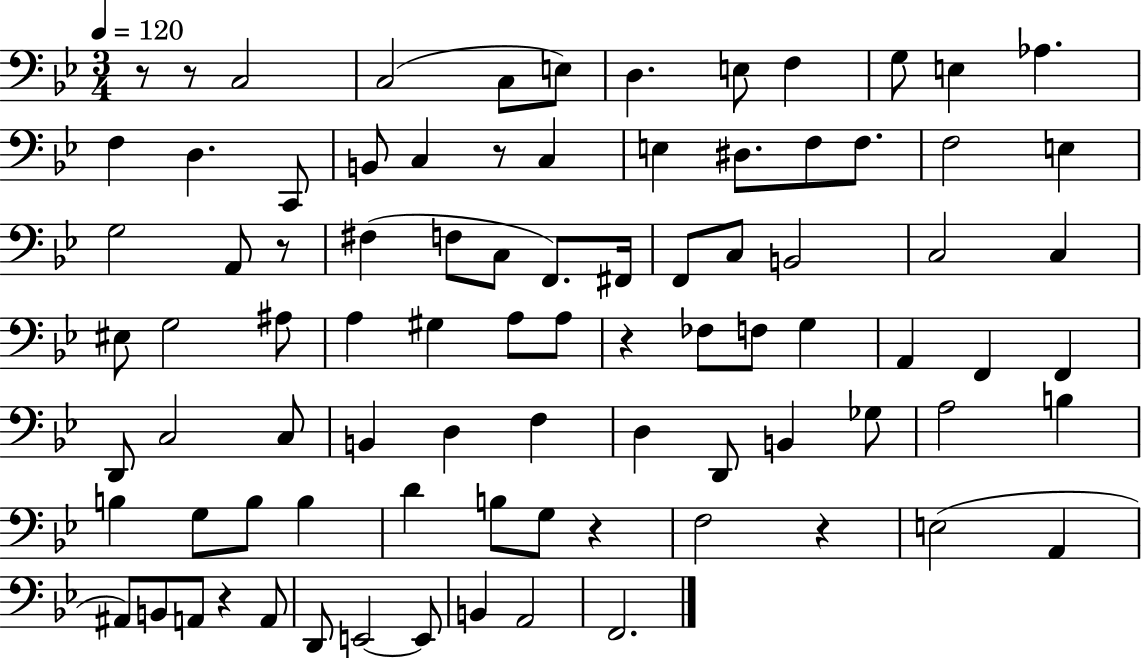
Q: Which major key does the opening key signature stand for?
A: Bb major